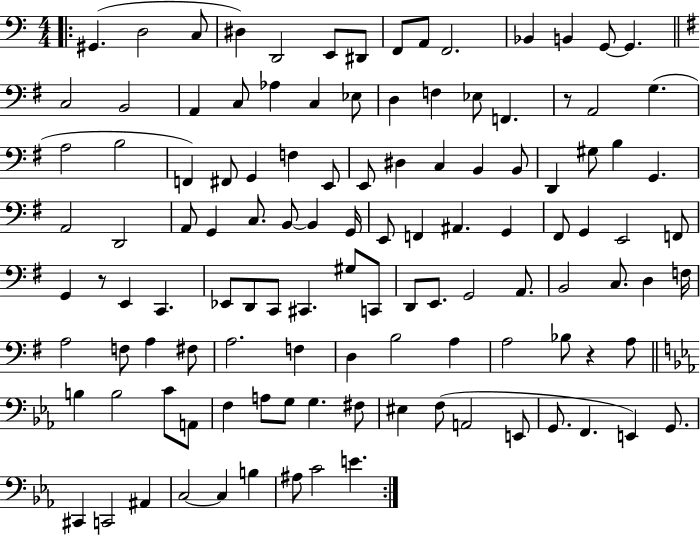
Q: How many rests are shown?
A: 3